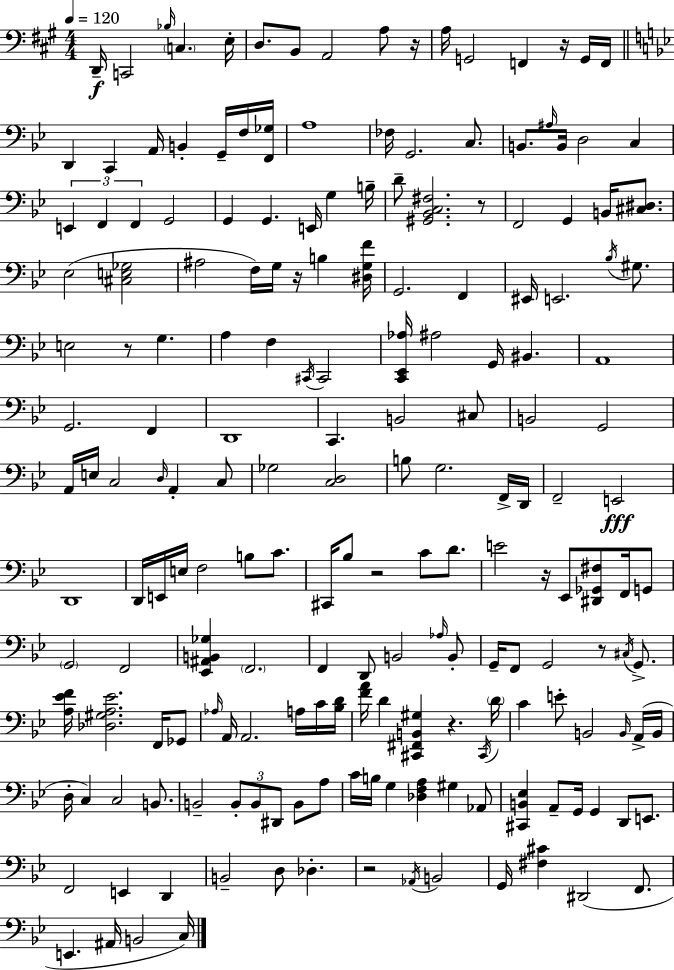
D2/s C2/h {Bb3/s} C3/q. E3/s D3/e. B2/e A2/h A3/e R/s A3/s G2/h F2/q R/s G2/s F2/s D2/q C2/q A2/s B2/q G2/s F3/s [F2,Gb3]/s A3/w Fb3/s G2/h. C3/e. B2/e. {A#3/s} B2/s D3/h C3/q 3(E2/q F2/q F2/q) G2/h G2/q G2/q. E2/s G3/q B3/s D4/e [G#2,Bb2,C3,F#3]/h. R/e F2/h G2/q B2/s [C#3,D#3]/e. Eb3/h [C#3,E3,Gb3]/h A#3/h F3/s G3/s R/s B3/q [D#3,G3,F4]/s G2/h. F2/q E#2/s E2/h. {Bb3/s} G#3/e. E3/h R/e G3/q. A3/q F3/q {C#2/s} C#2/h [C2,Eb2,Ab3]/s A#3/h G2/s B#2/q. A2/w G2/h. F2/q D2/w C2/q. B2/h C#3/e B2/h G2/h A2/s E3/s C3/h {D3/s} A2/q C3/e Gb3/h [C3,D3]/h B3/e G3/h. F2/s D2/s F2/h E2/h D2/w D2/s E2/s E3/s F3/h B3/e C4/e. C#2/s Bb3/e R/h C4/e D4/e. E4/h R/s Eb2/e [D#2,Gb2,F#3]/e F2/s G2/e G2/h F2/h [Eb2,A#2,B2,Gb3]/q F2/h. F2/q D2/e B2/h {Ab3/s} B2/e G2/s F2/e G2/h R/e {C#3/s} G2/e. [A3,Eb4,F4]/s [Db3,G#3,A3,Eb4]/h. F2/s Gb2/e {Ab3/s} A2/s A2/h. A3/s C4/s [Bb3,D4]/s [F4,A4]/s D4/q [C#2,F#2,B2,G#3]/q R/q. {C#2/s} D4/s C4/q E4/e B2/h {B2/s} A2/s B2/s D3/s C3/q C3/h B2/e. B2/h 3(B2/e B2/e D#2/e) B2/e A3/e C4/s B3/s G3/q [Db3,F3,A3]/q G#3/q Ab2/e [C#2,B2,Eb3]/q A2/e G2/s G2/q D2/e E2/e. F2/h E2/q D2/q B2/h D3/e Db3/q. R/h {Ab2/s} B2/h G2/s [F#3,C#4]/q D#2/h F2/e. E2/q. A#2/s B2/h C3/s